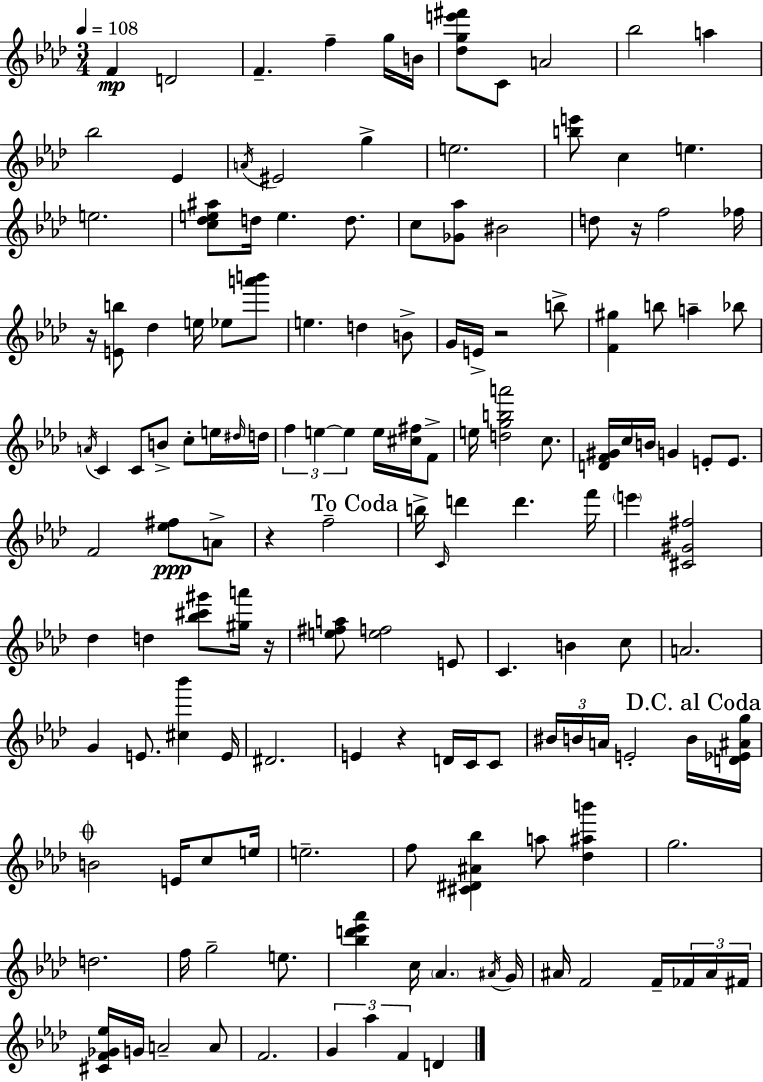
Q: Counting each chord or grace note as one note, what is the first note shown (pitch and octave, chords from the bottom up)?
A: F4